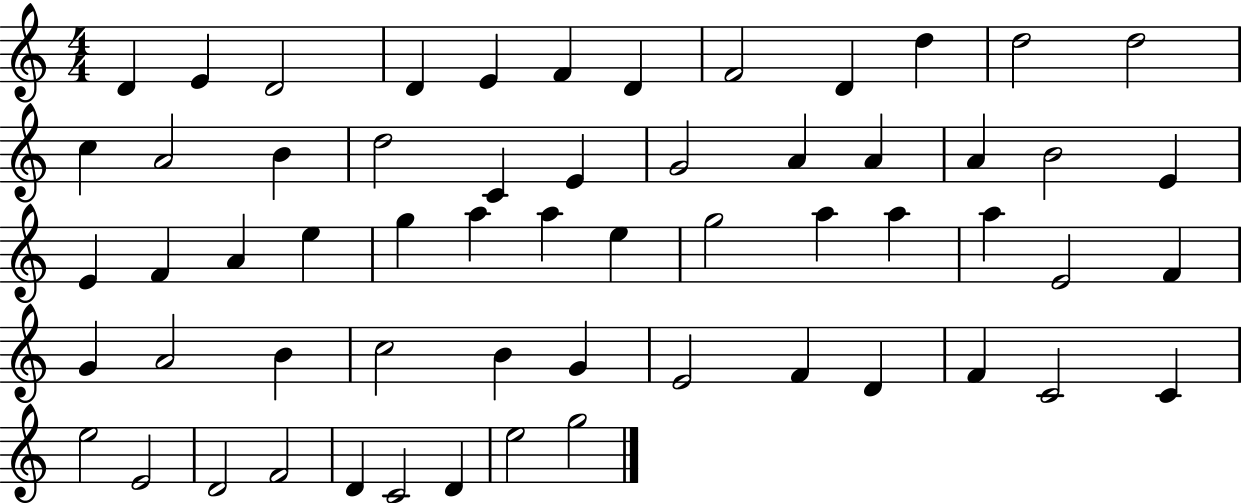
{
  \clef treble
  \numericTimeSignature
  \time 4/4
  \key c \major
  d'4 e'4 d'2 | d'4 e'4 f'4 d'4 | f'2 d'4 d''4 | d''2 d''2 | \break c''4 a'2 b'4 | d''2 c'4 e'4 | g'2 a'4 a'4 | a'4 b'2 e'4 | \break e'4 f'4 a'4 e''4 | g''4 a''4 a''4 e''4 | g''2 a''4 a''4 | a''4 e'2 f'4 | \break g'4 a'2 b'4 | c''2 b'4 g'4 | e'2 f'4 d'4 | f'4 c'2 c'4 | \break e''2 e'2 | d'2 f'2 | d'4 c'2 d'4 | e''2 g''2 | \break \bar "|."
}